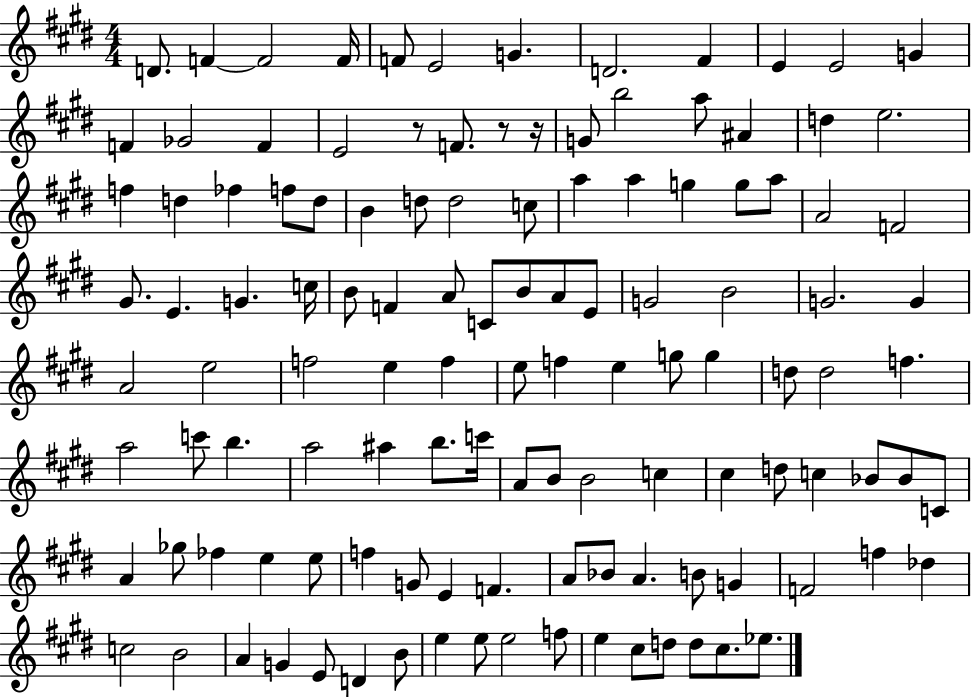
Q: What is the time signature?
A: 4/4